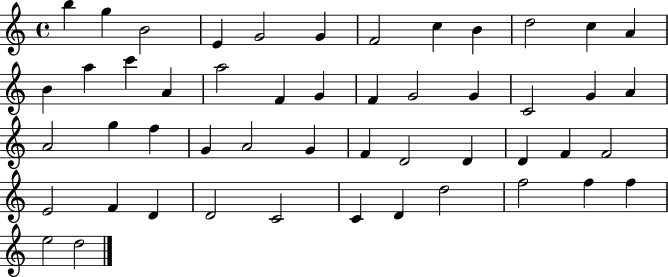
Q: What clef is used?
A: treble